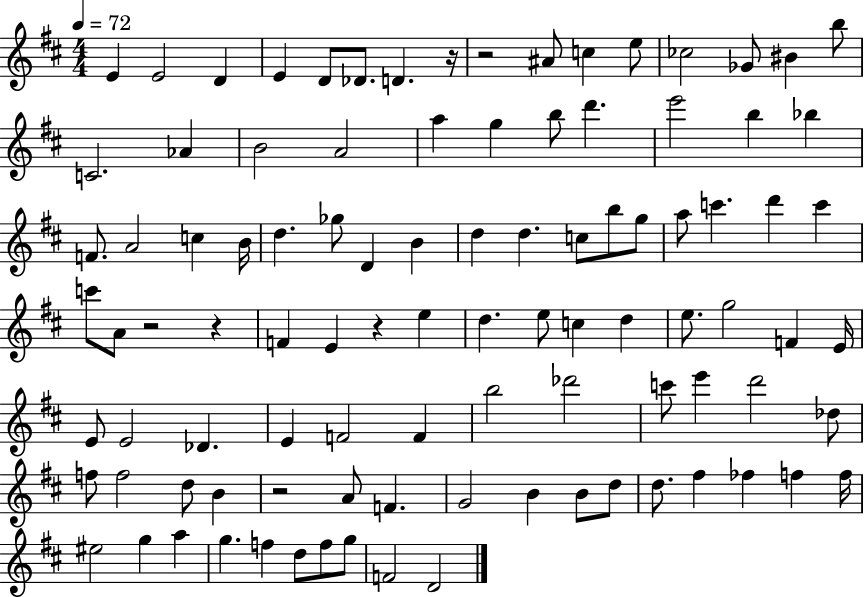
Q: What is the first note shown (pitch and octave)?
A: E4